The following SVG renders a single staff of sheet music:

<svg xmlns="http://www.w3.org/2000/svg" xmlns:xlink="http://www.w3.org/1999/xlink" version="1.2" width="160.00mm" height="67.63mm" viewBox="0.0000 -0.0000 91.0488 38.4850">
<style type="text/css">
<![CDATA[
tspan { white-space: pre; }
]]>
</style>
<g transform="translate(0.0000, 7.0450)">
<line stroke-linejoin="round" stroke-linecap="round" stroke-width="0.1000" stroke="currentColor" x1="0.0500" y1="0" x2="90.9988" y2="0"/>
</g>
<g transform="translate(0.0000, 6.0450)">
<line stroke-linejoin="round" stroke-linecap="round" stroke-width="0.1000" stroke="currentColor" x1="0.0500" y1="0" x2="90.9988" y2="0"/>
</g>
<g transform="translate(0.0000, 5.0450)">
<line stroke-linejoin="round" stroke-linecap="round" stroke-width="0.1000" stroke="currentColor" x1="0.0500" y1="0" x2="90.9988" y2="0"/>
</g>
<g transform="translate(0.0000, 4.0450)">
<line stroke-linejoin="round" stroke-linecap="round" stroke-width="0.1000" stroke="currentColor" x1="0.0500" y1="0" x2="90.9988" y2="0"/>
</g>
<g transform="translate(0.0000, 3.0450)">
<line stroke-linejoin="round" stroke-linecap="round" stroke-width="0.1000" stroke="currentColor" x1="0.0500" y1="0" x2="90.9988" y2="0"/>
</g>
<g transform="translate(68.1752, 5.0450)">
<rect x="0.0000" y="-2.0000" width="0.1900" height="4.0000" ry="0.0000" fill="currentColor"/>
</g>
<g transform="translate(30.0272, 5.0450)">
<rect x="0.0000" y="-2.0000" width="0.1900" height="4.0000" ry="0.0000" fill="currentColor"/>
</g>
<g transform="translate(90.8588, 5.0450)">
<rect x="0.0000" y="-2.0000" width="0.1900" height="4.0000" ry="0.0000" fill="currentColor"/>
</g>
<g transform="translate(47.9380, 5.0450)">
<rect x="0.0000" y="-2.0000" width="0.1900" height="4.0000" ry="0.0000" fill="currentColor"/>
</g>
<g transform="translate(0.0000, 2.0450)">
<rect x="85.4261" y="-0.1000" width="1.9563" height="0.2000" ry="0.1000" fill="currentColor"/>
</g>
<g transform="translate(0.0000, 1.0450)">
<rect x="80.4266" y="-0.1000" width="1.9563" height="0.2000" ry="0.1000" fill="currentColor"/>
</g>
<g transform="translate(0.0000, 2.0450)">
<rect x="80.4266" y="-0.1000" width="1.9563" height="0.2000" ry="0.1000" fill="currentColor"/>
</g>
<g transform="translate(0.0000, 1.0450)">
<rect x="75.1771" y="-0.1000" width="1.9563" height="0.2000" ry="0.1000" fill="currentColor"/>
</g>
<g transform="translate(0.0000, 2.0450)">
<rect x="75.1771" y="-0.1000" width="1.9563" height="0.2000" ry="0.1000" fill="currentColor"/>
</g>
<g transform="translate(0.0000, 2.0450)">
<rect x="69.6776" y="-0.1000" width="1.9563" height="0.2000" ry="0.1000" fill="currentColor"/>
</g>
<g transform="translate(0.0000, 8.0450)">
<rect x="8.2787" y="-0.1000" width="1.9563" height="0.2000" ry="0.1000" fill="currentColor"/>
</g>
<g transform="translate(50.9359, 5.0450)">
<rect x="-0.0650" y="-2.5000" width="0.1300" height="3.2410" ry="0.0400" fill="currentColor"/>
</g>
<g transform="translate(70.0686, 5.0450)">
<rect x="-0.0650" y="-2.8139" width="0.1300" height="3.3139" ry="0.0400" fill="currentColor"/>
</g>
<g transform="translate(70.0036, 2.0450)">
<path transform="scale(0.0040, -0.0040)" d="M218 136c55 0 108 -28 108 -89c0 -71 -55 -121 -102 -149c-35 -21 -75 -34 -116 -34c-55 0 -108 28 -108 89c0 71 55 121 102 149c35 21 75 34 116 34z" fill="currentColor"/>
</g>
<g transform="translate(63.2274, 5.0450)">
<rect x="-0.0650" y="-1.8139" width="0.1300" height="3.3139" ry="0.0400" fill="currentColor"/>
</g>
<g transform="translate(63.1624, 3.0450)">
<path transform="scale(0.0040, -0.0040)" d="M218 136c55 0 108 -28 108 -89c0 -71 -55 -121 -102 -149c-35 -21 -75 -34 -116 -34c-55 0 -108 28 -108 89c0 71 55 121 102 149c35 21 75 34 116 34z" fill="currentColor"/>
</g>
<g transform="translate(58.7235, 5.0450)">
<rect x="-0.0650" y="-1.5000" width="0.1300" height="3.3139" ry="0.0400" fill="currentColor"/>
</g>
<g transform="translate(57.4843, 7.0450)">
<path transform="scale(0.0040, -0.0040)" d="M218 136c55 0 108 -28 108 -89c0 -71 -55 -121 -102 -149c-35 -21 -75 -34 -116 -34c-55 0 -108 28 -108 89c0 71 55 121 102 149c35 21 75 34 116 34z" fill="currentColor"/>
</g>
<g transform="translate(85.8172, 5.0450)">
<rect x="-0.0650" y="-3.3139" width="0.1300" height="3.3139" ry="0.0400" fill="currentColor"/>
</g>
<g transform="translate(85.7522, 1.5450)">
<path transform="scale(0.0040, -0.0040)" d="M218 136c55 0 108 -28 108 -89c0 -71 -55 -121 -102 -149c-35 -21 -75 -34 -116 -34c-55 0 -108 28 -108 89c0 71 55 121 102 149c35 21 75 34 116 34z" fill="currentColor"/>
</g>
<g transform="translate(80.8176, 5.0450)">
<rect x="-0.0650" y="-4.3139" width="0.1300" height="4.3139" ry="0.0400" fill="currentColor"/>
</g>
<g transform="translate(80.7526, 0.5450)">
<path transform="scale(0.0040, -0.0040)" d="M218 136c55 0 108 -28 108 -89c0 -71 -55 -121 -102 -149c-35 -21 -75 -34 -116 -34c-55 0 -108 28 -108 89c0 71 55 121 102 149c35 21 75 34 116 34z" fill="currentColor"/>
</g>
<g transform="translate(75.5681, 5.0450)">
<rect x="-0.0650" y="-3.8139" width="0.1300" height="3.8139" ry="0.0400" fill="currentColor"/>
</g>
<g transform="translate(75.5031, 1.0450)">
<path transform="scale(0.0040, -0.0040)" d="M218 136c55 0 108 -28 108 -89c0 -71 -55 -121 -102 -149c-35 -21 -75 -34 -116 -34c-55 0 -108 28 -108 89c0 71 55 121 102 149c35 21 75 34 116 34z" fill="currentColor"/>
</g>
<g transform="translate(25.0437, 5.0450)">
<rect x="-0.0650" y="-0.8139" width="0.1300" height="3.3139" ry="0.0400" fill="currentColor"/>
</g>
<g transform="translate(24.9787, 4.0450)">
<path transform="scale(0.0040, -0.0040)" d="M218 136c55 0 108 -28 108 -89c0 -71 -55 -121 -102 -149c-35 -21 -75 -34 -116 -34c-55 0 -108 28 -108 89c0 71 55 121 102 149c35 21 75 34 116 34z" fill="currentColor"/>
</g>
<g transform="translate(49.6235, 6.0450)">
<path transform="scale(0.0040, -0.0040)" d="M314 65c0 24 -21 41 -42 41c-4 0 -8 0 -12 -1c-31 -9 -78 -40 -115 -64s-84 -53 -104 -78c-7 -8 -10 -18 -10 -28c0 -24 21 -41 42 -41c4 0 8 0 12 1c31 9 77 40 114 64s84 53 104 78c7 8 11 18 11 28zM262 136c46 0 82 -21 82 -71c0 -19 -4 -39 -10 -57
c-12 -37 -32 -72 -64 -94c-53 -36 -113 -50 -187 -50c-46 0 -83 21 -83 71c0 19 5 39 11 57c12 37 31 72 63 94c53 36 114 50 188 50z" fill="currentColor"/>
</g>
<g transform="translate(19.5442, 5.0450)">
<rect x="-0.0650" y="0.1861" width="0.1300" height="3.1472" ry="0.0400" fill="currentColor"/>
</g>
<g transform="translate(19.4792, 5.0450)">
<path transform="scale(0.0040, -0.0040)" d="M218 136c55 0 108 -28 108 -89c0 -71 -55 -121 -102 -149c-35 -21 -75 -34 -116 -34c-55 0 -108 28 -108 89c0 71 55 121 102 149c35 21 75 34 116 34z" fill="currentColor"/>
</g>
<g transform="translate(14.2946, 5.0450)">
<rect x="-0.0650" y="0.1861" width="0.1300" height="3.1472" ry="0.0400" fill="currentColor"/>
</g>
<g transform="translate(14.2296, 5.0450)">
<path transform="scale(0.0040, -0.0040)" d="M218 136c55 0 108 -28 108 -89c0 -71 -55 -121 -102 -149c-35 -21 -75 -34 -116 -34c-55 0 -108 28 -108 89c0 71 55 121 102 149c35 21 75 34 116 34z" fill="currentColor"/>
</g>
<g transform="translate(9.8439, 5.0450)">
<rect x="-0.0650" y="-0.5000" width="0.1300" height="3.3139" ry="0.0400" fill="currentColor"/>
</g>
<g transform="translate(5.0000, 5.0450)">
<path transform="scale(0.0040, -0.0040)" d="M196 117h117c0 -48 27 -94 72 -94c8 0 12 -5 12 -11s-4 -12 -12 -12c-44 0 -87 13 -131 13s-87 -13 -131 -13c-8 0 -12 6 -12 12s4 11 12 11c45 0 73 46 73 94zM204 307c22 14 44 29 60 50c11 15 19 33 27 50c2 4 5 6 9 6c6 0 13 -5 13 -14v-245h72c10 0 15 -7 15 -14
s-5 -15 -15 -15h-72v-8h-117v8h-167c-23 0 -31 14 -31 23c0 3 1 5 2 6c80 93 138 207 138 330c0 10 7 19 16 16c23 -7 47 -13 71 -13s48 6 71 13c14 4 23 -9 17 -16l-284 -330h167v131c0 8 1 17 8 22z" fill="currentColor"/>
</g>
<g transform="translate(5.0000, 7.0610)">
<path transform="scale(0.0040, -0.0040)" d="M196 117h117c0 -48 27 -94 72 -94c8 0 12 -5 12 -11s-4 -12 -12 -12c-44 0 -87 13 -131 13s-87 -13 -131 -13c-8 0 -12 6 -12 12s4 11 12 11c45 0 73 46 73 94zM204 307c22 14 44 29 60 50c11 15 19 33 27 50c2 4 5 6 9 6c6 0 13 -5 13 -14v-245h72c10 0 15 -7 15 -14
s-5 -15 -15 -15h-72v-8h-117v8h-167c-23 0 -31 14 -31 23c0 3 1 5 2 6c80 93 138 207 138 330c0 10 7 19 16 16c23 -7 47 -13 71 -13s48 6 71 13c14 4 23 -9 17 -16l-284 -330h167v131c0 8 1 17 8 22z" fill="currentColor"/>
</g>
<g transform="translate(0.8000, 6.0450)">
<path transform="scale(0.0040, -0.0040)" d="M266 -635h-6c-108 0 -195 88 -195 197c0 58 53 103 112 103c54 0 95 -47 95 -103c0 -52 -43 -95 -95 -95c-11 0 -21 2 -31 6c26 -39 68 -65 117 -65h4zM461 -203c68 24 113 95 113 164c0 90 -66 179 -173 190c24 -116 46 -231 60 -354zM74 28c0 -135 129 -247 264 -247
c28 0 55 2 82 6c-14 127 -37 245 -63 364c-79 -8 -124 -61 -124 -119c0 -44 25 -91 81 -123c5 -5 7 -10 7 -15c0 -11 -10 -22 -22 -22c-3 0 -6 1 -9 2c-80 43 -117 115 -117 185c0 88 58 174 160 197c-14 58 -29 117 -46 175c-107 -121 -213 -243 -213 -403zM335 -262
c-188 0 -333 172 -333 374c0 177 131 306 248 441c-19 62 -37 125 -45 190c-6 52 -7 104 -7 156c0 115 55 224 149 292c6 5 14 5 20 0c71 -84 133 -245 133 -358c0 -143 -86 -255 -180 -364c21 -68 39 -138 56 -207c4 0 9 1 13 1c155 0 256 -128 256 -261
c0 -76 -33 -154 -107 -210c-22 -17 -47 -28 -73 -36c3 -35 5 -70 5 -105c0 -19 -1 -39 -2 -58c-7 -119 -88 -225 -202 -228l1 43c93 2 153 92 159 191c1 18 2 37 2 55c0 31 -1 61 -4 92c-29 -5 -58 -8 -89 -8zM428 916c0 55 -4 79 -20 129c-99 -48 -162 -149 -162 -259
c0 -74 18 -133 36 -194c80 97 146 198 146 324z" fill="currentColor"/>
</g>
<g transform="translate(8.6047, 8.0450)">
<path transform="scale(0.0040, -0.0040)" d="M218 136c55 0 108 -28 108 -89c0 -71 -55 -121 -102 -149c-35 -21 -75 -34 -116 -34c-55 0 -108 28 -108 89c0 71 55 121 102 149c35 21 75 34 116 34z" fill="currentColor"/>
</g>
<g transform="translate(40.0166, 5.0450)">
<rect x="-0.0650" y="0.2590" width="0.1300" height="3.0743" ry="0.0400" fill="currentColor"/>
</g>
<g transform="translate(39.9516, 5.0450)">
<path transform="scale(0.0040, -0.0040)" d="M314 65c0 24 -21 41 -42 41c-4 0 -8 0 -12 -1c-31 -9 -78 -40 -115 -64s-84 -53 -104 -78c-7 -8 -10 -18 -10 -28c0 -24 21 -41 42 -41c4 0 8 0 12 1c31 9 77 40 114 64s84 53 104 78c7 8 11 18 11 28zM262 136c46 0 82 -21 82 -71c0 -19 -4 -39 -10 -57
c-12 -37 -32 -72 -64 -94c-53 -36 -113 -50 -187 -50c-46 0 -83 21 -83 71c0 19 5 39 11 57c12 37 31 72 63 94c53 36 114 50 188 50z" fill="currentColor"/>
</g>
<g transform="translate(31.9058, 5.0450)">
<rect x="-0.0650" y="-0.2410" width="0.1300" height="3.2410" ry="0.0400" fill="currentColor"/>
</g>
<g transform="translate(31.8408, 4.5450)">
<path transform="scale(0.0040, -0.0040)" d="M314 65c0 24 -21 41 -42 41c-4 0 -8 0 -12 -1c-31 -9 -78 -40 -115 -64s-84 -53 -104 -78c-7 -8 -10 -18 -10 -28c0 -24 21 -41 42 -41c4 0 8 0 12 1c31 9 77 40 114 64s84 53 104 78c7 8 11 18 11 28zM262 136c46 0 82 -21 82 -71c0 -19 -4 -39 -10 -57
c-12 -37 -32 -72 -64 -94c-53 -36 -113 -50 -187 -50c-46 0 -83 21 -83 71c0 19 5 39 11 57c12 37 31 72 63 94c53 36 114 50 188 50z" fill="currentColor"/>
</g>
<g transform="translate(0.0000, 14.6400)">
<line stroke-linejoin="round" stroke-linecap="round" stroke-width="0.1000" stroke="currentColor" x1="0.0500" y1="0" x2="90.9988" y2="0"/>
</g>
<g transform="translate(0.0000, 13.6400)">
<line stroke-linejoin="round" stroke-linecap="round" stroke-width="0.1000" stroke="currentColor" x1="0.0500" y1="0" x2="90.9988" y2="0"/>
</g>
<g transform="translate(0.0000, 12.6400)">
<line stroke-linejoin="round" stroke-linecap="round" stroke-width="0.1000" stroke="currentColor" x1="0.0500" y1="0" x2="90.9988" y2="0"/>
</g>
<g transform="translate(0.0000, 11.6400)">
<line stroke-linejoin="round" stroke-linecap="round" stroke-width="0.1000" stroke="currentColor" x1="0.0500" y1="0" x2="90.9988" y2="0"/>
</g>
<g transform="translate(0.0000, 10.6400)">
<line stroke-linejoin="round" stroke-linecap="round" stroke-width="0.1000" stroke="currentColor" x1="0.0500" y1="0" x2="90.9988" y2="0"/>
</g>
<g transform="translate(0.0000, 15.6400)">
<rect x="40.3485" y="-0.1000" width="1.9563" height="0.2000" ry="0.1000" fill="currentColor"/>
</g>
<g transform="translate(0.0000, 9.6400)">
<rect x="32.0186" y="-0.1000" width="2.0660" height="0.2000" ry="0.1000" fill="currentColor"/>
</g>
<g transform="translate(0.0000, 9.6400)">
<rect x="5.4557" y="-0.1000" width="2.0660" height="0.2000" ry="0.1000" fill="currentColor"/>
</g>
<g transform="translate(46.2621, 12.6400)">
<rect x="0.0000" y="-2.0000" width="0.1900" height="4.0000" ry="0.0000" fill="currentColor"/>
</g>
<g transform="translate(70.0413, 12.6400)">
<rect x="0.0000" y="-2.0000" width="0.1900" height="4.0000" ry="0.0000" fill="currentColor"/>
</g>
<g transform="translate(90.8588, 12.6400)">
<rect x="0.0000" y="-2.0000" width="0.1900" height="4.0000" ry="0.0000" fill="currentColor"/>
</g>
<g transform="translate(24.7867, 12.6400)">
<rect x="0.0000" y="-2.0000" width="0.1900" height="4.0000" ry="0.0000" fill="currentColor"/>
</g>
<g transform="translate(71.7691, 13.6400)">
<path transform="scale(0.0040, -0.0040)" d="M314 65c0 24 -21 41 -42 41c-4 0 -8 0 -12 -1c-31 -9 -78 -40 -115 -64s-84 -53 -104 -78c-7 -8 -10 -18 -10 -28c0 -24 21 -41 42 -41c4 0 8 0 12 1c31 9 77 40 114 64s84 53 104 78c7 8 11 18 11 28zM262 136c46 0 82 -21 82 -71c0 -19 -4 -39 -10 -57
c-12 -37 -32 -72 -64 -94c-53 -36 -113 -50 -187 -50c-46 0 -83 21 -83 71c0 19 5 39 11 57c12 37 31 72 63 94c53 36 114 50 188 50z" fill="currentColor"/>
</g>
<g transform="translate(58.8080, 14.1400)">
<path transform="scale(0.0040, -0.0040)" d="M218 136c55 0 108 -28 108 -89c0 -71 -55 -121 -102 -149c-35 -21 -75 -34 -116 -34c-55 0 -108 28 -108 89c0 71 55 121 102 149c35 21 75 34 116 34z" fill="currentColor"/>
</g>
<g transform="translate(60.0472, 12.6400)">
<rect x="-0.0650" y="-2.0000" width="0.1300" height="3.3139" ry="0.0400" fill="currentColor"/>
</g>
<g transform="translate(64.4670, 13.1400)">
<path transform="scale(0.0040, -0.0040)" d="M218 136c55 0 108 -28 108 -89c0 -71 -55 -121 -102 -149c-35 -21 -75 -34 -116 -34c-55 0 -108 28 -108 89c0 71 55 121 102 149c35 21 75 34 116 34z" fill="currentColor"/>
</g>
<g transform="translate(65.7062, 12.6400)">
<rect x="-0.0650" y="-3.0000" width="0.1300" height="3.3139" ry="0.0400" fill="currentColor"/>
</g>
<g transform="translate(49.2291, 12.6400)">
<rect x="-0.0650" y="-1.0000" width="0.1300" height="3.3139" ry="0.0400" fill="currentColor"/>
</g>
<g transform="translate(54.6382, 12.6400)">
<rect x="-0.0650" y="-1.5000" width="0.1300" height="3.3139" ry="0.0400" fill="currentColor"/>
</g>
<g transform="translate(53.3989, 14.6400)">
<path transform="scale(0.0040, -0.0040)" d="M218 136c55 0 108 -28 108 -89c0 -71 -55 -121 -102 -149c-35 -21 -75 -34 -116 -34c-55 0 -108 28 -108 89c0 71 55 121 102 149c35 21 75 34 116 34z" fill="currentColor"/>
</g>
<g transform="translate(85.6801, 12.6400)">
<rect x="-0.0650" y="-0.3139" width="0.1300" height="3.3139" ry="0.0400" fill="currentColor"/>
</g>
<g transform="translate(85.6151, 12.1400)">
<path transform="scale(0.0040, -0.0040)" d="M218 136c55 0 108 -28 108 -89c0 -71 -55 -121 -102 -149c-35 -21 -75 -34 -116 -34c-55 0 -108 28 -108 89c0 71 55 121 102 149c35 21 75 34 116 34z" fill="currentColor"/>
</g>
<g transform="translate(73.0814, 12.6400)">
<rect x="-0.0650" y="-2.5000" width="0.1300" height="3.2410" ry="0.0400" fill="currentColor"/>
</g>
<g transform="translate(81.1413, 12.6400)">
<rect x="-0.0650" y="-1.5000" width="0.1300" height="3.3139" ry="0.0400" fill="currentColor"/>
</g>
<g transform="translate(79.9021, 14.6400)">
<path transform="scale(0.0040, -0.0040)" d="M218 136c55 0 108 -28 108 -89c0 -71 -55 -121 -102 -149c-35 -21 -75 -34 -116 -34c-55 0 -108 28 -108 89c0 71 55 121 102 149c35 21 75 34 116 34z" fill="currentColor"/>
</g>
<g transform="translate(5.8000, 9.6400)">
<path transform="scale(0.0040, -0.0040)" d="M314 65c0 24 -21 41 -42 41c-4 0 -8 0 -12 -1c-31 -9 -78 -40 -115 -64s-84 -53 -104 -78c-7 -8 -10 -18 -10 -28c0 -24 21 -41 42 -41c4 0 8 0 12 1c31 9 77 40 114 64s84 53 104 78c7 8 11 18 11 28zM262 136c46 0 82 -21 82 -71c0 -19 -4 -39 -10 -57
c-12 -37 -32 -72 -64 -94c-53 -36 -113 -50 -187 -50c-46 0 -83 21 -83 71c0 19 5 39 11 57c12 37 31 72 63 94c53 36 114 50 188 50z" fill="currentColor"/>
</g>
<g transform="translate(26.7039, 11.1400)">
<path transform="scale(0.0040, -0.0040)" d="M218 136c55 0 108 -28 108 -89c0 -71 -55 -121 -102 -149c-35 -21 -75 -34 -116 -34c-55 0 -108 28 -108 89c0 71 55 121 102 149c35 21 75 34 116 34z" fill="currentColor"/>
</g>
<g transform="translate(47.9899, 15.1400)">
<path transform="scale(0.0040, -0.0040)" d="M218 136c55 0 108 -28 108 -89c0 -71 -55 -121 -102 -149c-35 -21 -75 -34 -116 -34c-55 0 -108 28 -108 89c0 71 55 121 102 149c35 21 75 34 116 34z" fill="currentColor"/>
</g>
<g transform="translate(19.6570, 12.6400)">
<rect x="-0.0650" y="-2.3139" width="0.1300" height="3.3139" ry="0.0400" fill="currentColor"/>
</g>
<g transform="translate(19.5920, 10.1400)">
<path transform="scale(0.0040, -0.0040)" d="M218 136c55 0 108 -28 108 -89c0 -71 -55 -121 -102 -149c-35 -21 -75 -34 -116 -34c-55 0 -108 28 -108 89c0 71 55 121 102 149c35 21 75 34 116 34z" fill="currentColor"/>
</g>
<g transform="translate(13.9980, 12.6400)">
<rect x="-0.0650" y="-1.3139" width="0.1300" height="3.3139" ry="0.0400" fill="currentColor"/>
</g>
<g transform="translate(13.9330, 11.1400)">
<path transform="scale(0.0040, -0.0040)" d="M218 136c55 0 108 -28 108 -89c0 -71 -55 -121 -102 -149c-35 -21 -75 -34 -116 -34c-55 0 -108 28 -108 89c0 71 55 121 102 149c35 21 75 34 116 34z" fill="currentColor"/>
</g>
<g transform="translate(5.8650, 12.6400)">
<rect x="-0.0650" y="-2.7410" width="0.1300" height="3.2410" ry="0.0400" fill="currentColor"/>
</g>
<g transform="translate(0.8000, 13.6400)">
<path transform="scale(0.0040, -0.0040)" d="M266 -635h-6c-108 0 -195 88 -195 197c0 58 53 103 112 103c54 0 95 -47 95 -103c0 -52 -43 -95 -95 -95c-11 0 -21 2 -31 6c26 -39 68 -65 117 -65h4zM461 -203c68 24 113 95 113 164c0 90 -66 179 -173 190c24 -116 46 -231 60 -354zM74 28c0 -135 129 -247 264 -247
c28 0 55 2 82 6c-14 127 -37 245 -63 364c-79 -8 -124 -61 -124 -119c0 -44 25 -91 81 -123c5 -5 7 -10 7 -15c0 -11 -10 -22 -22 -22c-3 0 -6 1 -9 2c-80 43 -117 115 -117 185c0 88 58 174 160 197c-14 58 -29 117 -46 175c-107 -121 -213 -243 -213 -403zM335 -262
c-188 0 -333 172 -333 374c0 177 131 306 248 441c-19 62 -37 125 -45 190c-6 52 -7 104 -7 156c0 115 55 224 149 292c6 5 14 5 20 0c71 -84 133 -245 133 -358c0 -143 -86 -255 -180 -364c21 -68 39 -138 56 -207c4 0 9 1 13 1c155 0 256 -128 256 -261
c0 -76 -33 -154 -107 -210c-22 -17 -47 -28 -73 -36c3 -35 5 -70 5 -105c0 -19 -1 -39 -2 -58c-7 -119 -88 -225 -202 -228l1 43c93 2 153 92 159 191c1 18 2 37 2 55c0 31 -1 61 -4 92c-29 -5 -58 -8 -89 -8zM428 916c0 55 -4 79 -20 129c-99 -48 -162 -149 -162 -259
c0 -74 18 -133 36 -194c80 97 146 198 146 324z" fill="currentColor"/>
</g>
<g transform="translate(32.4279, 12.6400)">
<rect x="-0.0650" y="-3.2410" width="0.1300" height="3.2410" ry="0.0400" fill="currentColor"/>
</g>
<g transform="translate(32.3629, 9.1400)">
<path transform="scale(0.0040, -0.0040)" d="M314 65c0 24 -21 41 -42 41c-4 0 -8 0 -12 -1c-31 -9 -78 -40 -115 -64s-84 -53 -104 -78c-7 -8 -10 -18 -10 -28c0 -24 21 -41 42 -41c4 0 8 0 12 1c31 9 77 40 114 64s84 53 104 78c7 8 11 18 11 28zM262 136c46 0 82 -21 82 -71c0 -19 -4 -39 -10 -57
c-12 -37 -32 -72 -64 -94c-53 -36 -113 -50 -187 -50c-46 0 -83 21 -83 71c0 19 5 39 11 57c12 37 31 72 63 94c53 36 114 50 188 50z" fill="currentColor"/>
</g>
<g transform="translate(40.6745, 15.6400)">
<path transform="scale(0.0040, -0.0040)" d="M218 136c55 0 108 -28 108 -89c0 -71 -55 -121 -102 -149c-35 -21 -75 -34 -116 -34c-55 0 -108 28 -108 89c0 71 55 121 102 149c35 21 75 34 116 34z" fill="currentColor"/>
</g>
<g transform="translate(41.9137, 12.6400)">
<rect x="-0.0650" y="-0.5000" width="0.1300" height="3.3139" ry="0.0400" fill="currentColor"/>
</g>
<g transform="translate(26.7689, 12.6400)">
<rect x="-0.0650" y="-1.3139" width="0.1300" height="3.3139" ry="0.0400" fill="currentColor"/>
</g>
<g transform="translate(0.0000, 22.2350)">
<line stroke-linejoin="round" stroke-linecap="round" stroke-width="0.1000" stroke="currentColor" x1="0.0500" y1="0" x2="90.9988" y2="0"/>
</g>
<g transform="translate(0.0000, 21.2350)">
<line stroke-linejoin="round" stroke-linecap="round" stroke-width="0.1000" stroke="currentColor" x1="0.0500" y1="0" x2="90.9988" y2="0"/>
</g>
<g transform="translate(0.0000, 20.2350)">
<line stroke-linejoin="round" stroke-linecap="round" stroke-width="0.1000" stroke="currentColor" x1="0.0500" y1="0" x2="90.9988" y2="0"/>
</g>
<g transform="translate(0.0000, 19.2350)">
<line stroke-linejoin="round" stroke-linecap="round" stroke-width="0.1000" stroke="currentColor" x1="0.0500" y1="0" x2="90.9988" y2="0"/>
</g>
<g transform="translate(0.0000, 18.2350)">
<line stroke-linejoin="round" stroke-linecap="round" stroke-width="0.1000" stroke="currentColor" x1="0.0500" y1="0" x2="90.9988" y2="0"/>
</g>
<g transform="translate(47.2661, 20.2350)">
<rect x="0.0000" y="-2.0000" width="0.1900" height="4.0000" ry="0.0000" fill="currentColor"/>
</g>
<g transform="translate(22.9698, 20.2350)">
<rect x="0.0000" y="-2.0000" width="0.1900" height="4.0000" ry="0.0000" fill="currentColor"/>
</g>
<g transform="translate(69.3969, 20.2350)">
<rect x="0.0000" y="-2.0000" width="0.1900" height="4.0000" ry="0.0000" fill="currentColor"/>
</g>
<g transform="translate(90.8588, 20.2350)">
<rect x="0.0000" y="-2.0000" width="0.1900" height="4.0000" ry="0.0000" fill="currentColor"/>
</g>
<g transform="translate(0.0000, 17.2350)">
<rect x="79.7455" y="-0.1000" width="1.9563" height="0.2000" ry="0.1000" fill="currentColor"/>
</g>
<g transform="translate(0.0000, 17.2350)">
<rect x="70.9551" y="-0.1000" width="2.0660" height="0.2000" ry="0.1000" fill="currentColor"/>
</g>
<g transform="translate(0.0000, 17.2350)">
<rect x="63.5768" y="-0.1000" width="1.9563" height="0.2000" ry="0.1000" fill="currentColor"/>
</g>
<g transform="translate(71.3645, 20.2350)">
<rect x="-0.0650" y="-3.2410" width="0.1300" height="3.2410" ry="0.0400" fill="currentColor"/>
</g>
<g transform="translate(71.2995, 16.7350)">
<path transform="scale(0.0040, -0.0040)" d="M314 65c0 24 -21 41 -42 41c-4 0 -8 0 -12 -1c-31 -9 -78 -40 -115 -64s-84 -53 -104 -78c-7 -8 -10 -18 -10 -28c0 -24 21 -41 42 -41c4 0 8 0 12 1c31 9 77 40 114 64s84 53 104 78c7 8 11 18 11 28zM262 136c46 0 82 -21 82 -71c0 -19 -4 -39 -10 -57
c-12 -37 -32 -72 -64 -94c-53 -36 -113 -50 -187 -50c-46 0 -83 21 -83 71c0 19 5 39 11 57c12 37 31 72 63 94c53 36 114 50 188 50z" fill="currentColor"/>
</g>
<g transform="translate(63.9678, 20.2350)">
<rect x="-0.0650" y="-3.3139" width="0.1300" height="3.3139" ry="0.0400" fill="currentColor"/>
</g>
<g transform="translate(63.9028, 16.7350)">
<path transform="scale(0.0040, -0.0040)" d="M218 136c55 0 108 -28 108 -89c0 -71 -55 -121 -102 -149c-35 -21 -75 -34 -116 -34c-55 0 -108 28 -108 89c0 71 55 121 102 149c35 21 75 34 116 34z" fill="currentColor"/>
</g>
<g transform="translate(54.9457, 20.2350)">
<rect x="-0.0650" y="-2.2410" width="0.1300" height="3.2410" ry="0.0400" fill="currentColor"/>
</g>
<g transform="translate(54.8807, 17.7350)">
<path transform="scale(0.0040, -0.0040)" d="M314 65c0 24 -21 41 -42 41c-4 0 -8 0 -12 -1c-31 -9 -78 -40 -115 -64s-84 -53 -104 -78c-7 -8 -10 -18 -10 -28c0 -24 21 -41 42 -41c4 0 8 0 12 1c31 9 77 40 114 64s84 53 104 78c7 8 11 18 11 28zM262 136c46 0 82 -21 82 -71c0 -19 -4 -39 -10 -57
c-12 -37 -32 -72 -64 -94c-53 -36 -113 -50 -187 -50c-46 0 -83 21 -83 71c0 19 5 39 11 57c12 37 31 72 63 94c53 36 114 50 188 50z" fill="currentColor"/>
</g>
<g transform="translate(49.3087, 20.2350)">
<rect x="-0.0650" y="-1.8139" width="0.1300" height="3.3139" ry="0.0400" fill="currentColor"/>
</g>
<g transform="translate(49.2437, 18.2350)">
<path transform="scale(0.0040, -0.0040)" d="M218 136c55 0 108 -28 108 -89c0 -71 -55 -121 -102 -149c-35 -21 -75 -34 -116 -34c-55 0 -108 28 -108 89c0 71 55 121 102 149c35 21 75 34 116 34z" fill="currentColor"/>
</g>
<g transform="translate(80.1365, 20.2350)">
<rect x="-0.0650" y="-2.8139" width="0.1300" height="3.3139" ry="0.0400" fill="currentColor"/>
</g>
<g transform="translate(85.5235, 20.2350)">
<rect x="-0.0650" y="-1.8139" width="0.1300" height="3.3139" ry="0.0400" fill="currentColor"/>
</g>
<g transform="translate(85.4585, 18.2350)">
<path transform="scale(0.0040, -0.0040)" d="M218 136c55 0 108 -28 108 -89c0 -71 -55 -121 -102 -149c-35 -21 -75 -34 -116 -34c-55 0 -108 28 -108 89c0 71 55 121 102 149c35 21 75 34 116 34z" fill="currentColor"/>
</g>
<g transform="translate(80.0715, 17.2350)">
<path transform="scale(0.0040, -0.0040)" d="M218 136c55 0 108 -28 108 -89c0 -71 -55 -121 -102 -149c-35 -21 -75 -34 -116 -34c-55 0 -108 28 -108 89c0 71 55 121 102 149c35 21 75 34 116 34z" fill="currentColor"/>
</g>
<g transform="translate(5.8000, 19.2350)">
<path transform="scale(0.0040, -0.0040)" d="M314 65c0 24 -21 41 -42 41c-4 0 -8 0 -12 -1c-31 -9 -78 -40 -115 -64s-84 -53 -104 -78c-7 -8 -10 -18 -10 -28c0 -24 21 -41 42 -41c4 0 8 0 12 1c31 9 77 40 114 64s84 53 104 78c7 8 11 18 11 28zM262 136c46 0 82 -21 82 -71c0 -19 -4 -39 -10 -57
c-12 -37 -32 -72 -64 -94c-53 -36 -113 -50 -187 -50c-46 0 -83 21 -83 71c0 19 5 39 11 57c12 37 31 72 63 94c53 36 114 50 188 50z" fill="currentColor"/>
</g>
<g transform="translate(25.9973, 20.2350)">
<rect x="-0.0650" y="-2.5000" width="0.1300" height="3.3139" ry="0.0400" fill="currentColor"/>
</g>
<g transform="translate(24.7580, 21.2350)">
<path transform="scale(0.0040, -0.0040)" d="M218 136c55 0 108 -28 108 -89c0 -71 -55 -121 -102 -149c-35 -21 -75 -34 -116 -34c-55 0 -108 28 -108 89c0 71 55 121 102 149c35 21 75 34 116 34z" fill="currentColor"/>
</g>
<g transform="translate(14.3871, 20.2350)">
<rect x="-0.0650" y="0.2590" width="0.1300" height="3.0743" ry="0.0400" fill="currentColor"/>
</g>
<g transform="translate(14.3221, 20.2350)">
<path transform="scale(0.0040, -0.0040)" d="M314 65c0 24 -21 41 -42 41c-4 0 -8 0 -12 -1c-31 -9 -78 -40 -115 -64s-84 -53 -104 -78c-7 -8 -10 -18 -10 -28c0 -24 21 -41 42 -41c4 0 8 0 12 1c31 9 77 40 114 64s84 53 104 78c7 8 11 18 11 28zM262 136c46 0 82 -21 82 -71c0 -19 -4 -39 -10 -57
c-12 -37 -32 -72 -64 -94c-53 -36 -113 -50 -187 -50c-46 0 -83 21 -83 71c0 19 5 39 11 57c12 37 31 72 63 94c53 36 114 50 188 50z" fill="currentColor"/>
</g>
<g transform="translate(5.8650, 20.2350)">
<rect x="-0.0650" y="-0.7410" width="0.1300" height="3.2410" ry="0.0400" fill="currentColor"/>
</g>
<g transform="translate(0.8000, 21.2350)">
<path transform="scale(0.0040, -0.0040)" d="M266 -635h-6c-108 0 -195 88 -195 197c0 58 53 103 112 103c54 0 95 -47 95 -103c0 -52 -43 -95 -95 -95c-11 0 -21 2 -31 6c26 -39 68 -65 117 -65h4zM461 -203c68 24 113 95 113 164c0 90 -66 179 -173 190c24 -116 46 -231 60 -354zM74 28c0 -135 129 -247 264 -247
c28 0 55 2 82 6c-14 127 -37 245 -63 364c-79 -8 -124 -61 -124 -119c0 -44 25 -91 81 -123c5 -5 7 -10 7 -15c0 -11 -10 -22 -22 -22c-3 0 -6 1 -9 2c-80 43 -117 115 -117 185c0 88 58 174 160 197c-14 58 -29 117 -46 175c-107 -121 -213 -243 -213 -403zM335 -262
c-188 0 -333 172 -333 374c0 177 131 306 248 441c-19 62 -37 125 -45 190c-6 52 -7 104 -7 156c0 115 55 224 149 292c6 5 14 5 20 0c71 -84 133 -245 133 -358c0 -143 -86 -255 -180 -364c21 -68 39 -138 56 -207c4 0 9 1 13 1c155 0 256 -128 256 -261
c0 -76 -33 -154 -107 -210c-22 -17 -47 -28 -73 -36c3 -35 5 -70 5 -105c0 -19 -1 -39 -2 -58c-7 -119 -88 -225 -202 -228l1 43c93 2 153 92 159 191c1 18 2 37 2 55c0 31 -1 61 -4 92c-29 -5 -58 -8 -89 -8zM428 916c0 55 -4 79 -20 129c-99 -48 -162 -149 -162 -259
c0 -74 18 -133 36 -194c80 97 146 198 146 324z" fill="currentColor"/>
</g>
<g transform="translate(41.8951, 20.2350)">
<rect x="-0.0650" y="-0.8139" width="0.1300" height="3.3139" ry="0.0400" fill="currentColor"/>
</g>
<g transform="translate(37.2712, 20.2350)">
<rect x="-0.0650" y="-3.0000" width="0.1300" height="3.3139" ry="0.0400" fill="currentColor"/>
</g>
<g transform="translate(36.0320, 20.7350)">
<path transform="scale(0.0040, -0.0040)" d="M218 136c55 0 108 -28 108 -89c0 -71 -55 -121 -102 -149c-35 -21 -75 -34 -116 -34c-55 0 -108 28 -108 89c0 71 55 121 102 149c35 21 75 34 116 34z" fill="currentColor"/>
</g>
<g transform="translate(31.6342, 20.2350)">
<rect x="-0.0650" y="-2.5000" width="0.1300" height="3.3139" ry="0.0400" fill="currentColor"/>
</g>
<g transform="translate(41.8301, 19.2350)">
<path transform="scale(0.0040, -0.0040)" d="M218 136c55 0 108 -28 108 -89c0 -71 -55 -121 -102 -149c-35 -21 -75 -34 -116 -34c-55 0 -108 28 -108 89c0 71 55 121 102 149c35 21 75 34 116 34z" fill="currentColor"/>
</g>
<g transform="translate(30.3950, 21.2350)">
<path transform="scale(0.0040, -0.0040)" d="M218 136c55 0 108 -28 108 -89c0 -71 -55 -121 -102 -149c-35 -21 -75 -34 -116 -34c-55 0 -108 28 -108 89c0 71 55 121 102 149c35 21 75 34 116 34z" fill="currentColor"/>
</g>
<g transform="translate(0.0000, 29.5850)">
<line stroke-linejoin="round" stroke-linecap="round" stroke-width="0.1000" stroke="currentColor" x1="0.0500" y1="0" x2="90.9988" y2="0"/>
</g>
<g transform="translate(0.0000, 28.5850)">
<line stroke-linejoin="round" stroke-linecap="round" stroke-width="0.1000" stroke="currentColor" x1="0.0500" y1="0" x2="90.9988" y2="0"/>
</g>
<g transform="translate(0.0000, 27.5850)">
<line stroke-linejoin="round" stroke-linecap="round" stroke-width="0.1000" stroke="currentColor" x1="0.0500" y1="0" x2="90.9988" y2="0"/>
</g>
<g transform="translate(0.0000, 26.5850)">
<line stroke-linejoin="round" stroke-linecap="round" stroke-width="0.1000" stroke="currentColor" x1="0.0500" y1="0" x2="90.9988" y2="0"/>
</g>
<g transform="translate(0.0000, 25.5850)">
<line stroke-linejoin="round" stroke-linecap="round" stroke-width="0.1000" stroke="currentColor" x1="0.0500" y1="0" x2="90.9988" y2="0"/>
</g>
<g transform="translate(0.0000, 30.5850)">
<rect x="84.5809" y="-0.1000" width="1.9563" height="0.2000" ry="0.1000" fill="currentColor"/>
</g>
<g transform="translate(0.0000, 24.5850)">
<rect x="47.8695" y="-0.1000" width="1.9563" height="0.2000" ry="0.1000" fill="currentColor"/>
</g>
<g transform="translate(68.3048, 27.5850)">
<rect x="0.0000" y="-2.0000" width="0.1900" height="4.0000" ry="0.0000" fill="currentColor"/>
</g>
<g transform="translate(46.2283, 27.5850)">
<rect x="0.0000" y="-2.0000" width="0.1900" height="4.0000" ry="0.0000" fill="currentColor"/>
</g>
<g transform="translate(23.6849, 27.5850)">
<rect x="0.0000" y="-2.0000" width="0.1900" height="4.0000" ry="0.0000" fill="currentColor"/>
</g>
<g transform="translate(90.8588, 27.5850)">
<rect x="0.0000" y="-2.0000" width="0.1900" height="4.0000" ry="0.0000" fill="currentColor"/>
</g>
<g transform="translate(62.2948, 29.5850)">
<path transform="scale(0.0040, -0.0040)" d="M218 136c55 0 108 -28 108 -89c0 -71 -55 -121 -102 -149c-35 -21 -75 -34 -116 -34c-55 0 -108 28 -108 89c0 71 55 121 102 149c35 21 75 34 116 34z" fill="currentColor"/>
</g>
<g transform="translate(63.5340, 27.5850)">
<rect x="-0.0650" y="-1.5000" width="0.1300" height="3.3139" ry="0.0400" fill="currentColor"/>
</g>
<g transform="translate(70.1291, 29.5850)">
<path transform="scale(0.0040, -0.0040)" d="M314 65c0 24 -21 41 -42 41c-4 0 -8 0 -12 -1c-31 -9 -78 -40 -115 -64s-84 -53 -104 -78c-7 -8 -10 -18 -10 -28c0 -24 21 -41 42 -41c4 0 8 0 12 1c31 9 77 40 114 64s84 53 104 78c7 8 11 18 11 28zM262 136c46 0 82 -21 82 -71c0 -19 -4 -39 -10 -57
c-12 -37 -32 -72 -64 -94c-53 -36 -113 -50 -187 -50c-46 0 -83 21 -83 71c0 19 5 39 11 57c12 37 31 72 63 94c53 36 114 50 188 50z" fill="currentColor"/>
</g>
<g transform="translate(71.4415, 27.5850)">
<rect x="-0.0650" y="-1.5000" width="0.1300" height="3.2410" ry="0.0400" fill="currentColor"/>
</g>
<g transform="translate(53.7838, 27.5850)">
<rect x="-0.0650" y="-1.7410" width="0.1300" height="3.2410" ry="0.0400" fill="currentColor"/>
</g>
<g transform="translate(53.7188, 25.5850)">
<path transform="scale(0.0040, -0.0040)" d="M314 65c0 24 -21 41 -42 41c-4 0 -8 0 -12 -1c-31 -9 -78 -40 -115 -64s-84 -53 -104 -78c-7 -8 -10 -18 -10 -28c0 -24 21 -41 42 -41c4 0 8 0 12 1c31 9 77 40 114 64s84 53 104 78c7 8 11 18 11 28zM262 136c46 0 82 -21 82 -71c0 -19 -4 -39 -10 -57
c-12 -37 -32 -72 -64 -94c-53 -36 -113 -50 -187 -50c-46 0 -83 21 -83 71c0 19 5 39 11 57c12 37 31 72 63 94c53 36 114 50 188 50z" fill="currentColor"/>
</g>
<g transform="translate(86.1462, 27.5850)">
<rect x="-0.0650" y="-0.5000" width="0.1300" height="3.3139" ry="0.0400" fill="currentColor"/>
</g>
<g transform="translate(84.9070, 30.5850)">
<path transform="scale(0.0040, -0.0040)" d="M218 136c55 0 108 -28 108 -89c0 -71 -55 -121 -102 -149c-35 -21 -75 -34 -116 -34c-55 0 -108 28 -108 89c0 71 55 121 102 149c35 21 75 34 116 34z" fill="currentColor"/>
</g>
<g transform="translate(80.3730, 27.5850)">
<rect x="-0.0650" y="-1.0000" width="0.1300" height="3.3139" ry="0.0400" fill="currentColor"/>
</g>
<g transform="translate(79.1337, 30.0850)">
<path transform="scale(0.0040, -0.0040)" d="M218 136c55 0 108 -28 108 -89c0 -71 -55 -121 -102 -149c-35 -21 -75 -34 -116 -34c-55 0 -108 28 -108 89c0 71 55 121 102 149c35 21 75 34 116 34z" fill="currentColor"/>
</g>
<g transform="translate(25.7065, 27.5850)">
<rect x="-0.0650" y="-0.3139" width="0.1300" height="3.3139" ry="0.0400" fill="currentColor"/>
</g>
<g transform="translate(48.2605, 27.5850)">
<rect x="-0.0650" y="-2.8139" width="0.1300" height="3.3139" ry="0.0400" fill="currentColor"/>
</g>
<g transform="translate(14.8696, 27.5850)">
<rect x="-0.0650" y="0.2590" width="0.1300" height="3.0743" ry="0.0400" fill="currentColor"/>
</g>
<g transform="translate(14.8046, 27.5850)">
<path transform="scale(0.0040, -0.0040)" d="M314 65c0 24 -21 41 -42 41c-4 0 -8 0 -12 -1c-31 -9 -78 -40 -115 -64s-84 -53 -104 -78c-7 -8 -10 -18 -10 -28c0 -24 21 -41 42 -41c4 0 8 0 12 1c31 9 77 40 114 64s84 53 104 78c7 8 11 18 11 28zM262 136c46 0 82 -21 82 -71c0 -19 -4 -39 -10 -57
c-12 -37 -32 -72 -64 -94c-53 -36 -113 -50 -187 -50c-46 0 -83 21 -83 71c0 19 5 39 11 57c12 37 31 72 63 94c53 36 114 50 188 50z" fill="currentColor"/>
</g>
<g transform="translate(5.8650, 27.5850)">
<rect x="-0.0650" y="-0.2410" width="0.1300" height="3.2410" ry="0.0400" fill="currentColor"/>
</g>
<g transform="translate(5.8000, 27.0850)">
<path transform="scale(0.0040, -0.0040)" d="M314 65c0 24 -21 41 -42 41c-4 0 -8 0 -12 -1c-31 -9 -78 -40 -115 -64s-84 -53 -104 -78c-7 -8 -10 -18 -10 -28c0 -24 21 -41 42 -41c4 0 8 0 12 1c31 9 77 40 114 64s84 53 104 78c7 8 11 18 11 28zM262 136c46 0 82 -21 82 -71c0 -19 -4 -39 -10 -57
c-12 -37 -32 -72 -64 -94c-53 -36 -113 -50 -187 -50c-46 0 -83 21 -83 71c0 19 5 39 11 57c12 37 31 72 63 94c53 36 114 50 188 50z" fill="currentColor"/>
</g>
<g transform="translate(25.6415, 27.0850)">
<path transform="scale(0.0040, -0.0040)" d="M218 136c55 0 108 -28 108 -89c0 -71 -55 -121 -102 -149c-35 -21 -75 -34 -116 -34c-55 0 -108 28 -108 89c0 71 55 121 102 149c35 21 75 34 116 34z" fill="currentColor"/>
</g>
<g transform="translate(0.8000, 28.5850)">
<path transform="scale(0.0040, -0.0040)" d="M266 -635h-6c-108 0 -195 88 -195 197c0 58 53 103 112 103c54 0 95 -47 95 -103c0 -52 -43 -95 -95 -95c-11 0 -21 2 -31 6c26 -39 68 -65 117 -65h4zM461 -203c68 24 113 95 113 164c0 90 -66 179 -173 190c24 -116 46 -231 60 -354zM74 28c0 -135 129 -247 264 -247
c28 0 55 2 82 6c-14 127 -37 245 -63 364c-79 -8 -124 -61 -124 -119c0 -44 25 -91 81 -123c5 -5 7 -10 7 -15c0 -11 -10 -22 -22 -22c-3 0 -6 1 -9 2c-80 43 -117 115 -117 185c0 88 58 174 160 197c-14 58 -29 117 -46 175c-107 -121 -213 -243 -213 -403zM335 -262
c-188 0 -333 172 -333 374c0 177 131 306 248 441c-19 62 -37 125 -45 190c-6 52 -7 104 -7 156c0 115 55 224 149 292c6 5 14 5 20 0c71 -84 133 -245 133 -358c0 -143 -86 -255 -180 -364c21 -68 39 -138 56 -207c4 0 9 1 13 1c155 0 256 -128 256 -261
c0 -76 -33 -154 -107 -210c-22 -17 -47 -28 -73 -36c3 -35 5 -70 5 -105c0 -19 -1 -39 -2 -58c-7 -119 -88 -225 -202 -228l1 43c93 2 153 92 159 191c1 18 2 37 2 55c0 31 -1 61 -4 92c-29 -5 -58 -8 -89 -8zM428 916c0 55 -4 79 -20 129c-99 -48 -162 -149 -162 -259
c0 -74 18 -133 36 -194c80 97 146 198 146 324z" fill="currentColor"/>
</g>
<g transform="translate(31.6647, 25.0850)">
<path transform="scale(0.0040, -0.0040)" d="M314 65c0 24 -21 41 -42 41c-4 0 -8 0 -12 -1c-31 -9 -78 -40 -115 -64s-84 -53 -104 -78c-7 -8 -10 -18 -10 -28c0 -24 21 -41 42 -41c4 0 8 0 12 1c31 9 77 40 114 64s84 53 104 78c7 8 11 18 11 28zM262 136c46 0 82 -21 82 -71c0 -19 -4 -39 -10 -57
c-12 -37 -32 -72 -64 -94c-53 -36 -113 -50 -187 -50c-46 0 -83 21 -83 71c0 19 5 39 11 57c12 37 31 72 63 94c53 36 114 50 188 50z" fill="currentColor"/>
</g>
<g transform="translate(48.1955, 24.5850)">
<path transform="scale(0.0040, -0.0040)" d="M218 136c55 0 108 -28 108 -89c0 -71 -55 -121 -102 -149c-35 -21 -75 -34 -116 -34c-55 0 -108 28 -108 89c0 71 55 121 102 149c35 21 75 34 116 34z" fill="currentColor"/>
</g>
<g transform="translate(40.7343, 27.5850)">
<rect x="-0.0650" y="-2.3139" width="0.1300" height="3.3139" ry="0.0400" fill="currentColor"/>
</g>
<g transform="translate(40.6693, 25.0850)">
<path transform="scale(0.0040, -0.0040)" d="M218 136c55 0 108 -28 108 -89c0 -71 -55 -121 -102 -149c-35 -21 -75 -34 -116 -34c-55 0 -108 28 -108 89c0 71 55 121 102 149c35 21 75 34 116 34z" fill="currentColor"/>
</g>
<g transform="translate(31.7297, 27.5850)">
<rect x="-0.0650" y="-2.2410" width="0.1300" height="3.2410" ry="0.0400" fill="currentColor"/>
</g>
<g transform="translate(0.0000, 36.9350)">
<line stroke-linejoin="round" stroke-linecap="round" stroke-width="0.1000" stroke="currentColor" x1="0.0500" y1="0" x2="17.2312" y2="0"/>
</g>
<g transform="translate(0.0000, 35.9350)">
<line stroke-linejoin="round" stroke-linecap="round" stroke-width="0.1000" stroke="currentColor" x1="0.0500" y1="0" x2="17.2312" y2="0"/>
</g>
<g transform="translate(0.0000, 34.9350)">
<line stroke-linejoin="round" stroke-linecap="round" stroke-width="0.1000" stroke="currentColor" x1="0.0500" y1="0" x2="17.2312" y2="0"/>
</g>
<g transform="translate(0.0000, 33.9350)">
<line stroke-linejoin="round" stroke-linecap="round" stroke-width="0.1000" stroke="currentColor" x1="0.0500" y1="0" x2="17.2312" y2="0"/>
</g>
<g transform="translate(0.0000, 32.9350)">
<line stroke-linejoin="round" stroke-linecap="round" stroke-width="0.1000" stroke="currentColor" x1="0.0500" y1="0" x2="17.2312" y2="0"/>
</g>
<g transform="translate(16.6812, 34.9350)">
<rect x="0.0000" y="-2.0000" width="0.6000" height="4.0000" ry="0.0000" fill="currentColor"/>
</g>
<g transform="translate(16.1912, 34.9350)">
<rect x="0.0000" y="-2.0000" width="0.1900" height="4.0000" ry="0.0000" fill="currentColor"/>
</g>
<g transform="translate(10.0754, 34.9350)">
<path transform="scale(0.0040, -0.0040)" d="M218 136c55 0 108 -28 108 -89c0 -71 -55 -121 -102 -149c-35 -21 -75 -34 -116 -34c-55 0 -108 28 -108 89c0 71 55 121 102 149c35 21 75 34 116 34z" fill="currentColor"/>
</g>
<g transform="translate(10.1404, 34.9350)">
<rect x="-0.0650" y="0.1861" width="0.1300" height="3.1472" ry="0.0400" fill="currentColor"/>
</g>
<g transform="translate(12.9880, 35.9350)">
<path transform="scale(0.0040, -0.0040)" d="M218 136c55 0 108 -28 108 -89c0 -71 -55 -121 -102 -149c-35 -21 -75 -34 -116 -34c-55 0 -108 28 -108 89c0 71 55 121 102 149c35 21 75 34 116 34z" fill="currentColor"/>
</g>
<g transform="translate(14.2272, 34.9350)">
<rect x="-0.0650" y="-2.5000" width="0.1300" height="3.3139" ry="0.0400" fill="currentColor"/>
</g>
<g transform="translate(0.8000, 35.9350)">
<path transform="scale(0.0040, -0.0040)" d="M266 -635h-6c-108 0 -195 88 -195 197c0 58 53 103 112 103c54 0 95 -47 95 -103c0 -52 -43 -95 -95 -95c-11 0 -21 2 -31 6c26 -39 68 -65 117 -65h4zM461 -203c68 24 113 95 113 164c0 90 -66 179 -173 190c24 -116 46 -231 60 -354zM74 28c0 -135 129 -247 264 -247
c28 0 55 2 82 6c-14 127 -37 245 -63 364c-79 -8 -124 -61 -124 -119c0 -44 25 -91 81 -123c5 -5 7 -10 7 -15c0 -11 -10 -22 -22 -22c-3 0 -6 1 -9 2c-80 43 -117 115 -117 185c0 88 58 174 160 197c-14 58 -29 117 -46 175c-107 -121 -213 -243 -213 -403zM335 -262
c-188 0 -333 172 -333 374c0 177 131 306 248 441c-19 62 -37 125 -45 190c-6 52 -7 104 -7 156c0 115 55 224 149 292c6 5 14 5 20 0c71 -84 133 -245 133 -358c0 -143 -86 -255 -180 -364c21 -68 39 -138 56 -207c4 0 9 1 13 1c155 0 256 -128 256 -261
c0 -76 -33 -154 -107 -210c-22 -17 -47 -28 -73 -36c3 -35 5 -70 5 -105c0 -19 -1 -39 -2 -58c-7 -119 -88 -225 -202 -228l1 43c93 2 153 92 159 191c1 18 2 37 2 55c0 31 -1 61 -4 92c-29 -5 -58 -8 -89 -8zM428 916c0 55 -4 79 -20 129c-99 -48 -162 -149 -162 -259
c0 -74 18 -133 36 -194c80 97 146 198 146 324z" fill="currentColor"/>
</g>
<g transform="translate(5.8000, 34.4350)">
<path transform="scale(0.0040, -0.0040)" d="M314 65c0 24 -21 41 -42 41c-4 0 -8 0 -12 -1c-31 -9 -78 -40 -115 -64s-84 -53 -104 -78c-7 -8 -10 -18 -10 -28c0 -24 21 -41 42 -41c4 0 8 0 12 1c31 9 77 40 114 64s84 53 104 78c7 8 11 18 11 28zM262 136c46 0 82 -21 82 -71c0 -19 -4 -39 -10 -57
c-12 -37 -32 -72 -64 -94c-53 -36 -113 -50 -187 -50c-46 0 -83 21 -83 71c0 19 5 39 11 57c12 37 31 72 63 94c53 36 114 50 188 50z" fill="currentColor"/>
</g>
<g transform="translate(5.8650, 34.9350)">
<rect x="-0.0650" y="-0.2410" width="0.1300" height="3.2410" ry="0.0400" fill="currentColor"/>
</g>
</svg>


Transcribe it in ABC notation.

X:1
T:
M:4/4
L:1/8
K:C
C2 B2 B2 d2 | c4 B4 | G4 E2 f2 | a2 c'2 d'2 b2 |
a4 e2 g2 | e2 b4 C2 | D2 E2 F2 A2 | G4 E2 c2 |
d4 B4 | G2 G2 A2 d2 | f2 g4 b2 | b4 a2 f2 |
c4 B4 | c2 g4 g2 | a2 f4 E2 | E4 D2 C2 |
c4 B2 G2 |]